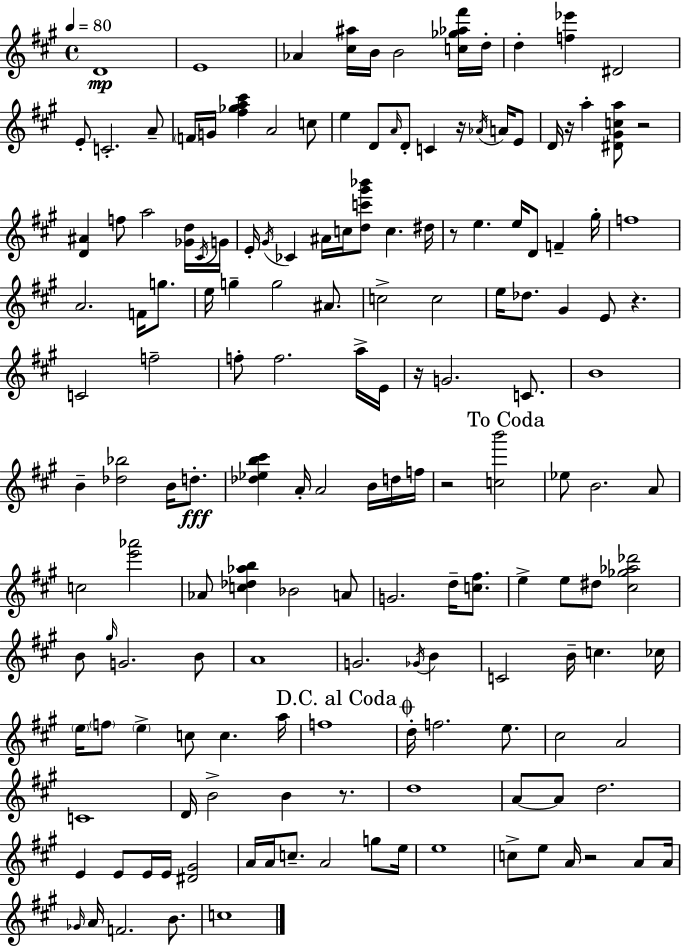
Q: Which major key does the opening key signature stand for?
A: A major